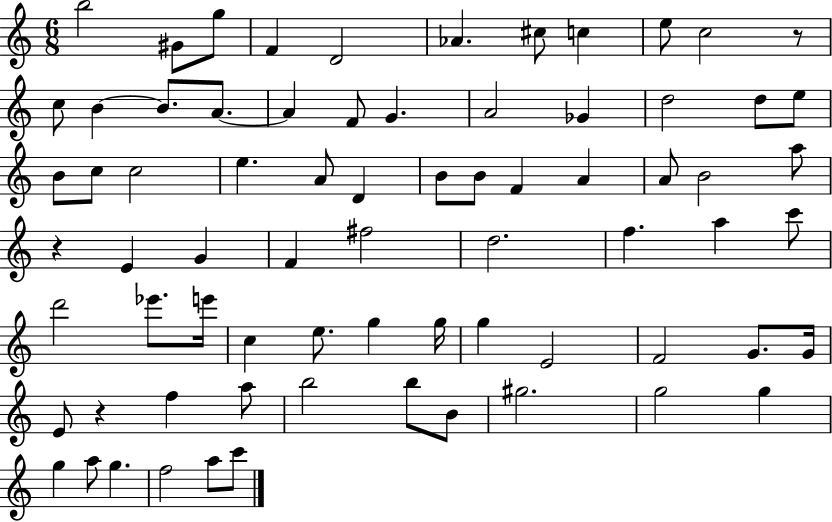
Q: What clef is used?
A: treble